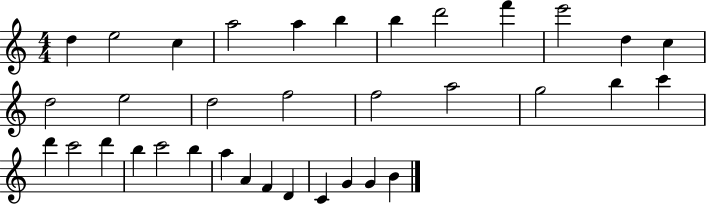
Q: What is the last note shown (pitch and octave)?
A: B4